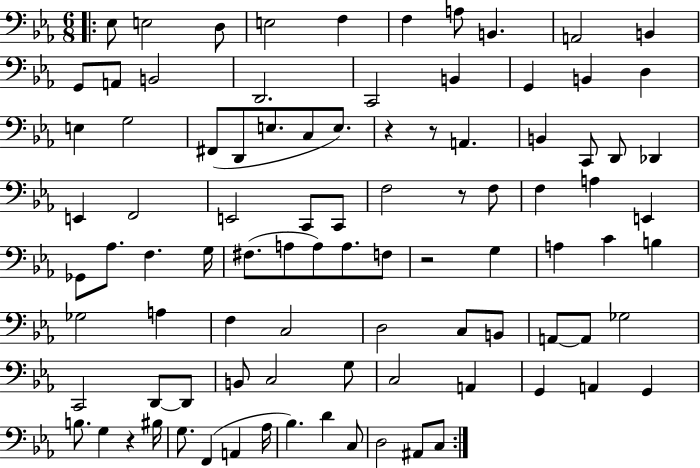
{
  \clef bass
  \numericTimeSignature
  \time 6/8
  \key ees \major
  \repeat volta 2 { \bar ".|:" ees8 e2 d8 | e2 f4 | f4 a8 b,4. | a,2 b,4 | \break g,8 a,8 b,2 | d,2. | c,2 b,4 | g,4 b,4 d4 | \break e4 g2 | fis,8( d,8 e8. c8 e8.) | r4 r8 a,4. | b,4 c,8 d,8 des,4 | \break e,4 f,2 | e,2 c,8 c,8 | f2 r8 f8 | f4 a4 e,4 | \break ges,8 aes8. f4. g16 | fis8.( a8 a8) a8. f8 | r2 g4 | a4 c'4 b4 | \break ges2 a4 | f4 c2 | d2 c8 b,8 | a,8~ a,8 ges2 | \break c,2 d,8~ d,8 | b,8 c2 g8 | c2 a,4 | g,4 a,4 g,4 | \break b8. g4 r4 bis16 | g8. f,4( a,4 aes16 | bes4.) d'4 c8 | d2 ais,8 c8 | \break }
}